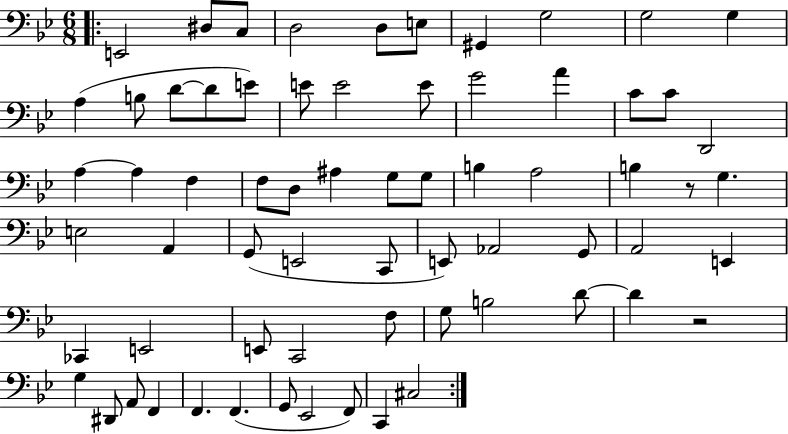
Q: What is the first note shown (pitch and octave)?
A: E2